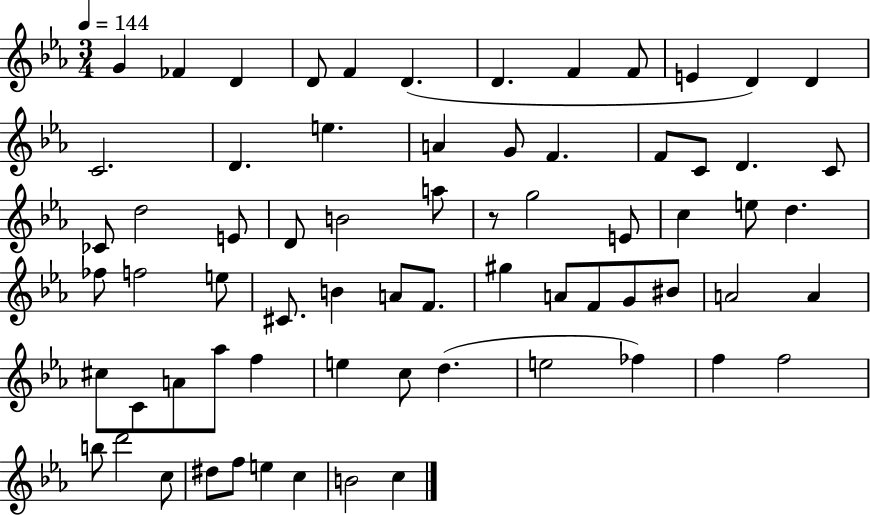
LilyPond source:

{
  \clef treble
  \numericTimeSignature
  \time 3/4
  \key ees \major
  \tempo 4 = 144
  g'4 fes'4 d'4 | d'8 f'4 d'4.( | d'4. f'4 f'8 | e'4 d'4) d'4 | \break c'2. | d'4. e''4. | a'4 g'8 f'4. | f'8 c'8 d'4. c'8 | \break ces'8 d''2 e'8 | d'8 b'2 a''8 | r8 g''2 e'8 | c''4 e''8 d''4. | \break fes''8 f''2 e''8 | cis'8. b'4 a'8 f'8. | gis''4 a'8 f'8 g'8 bis'8 | a'2 a'4 | \break cis''8 c'8 a'8 aes''8 f''4 | e''4 c''8 d''4.( | e''2 fes''4) | f''4 f''2 | \break b''8 d'''2 c''8 | dis''8 f''8 e''4 c''4 | b'2 c''4 | \bar "|."
}